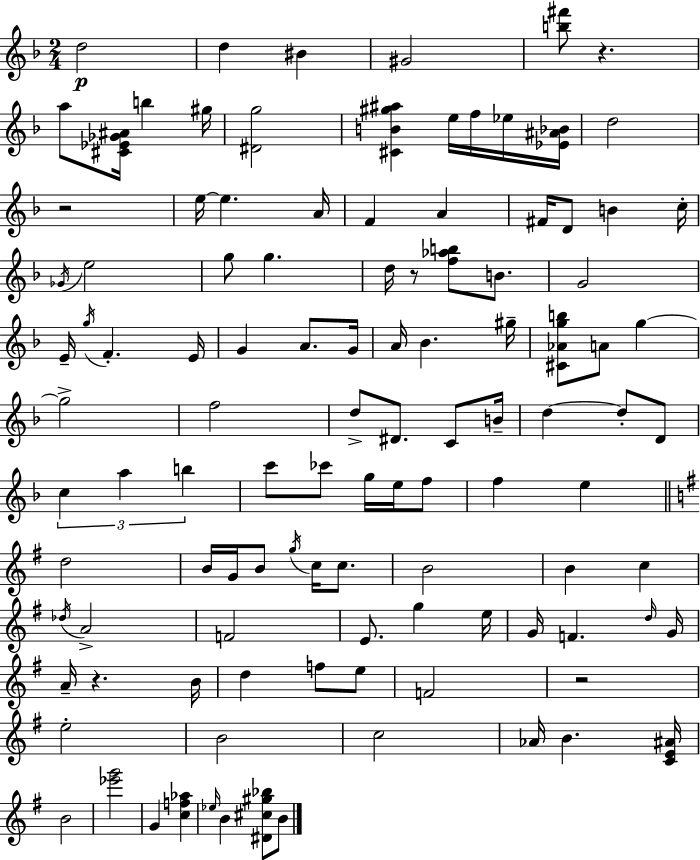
X:1
T:
M:2/4
L:1/8
K:F
!p!d4 | d2 ^B2 | ^G4 | [=b^f'] z3 |
a [^C_E_G^A]/2 =b2 ^g/2 | [^Dg]4 | [^C=B^g^a]2 e/2 f/2 _e/2 [_E^A_B]/2 | d4 |
z4 | e/2- e3 A/2 | F2 A2 | ^F/2 D =B2 .c/2 |
{/_G/2} e4 | g g3 | d/2 z [f_a=b] =B3/2 | G4 |
!tenuto!E/2 {/g/2} .F3 E/2 | G2 A3/2 G/2 | A/2 B3 !tenuto!^g/2 | [^C_Ag=b] =A g2- |
!accent!g4 | f4 | !accent!d ^D3/2 C !tenuto!=B/2 | d2- .d D |
(3c2 a2 =b2 | c' _c' g/2 e/2 f | f2 e2 ||
K:Em
d4 | B/2 G/2 B {/g/2} c/2 c3/2 | B4 | B2 c2 |
{/_d/2} !accent!A4 | =F4 | E3/2 g2 e/2 | G/2 =F3 {d/2} G/2 |
!tenuto!A/2 z3 B/2 | d2 =f e | =F4 | z4 |
.e4 | B4 | c4 | _A/2 B3 [CE^A]/2 |
B4 | [_e'g']4 | G2 [c=f_a]2 | {_e/2} B2 [^D^c^g_b] =B |]